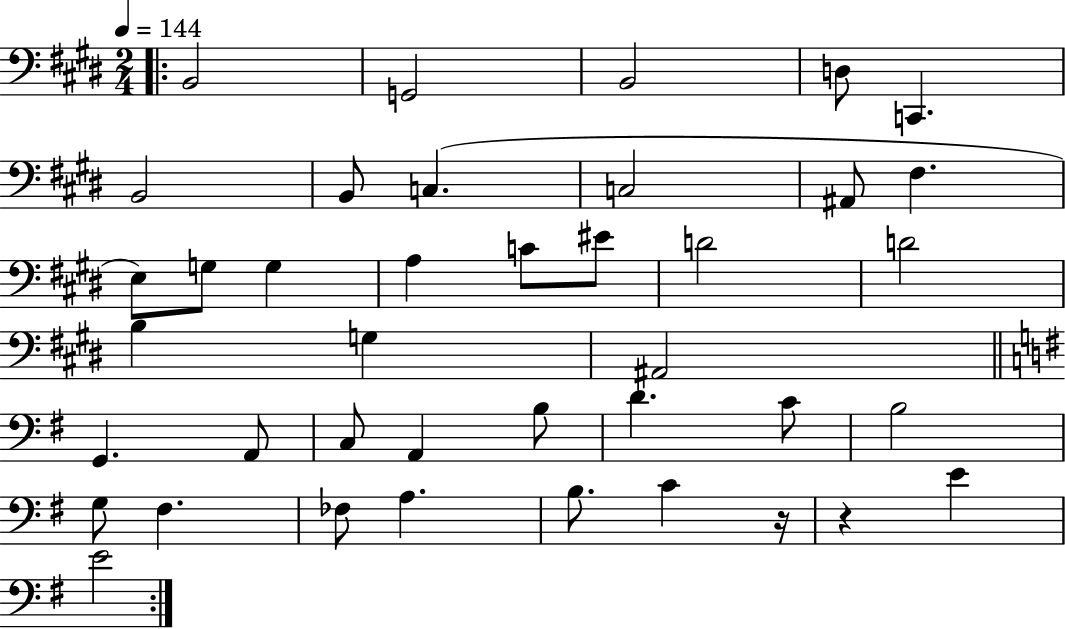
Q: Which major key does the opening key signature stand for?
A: E major